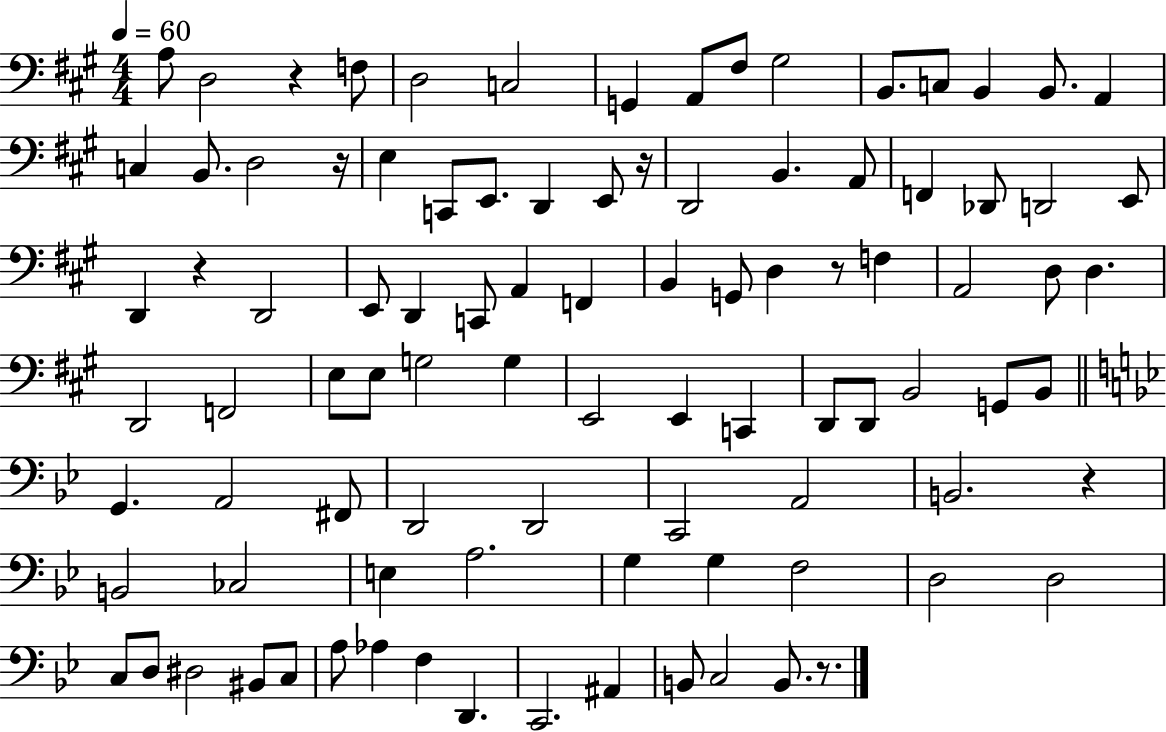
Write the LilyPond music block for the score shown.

{
  \clef bass
  \numericTimeSignature
  \time 4/4
  \key a \major
  \tempo 4 = 60
  a8 d2 r4 f8 | d2 c2 | g,4 a,8 fis8 gis2 | b,8. c8 b,4 b,8. a,4 | \break c4 b,8. d2 r16 | e4 c,8 e,8. d,4 e,8 r16 | d,2 b,4. a,8 | f,4 des,8 d,2 e,8 | \break d,4 r4 d,2 | e,8 d,4 c,8 a,4 f,4 | b,4 g,8 d4 r8 f4 | a,2 d8 d4. | \break d,2 f,2 | e8 e8 g2 g4 | e,2 e,4 c,4 | d,8 d,8 b,2 g,8 b,8 | \break \bar "||" \break \key bes \major g,4. a,2 fis,8 | d,2 d,2 | c,2 a,2 | b,2. r4 | \break b,2 ces2 | e4 a2. | g4 g4 f2 | d2 d2 | \break c8 d8 dis2 bis,8 c8 | a8 aes4 f4 d,4. | c,2. ais,4 | b,8 c2 b,8. r8. | \break \bar "|."
}